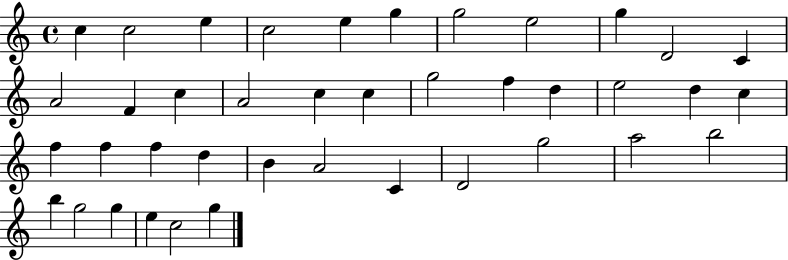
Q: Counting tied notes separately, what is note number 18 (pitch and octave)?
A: G5